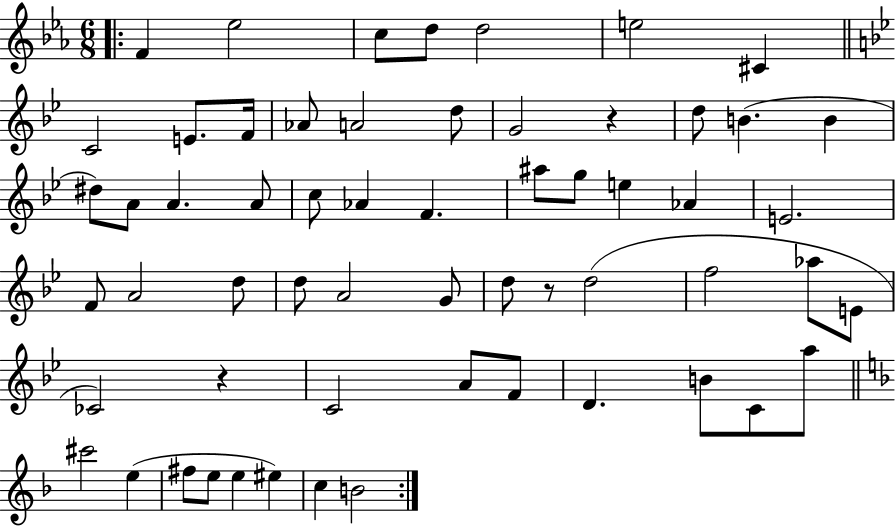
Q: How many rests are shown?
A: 3